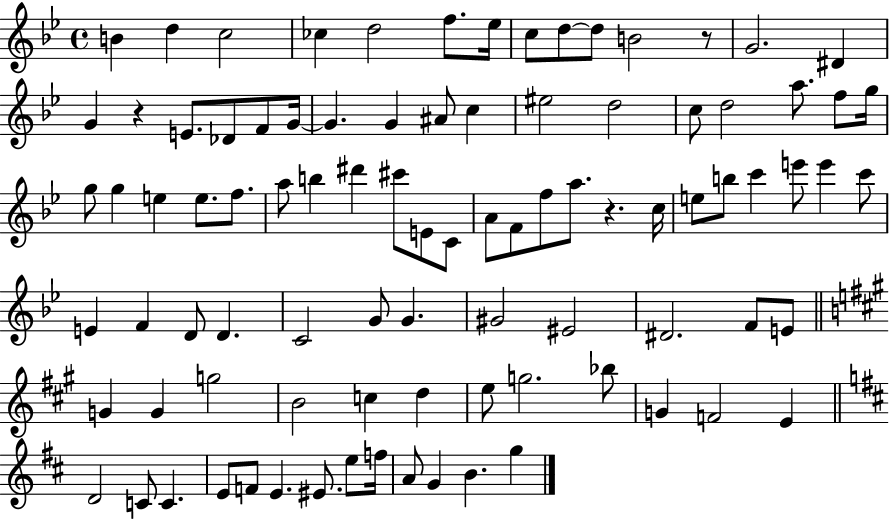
B4/q D5/q C5/h Cb5/q D5/h F5/e. Eb5/s C5/e D5/e D5/e B4/h R/e G4/h. D#4/q G4/q R/q E4/e. Db4/e F4/e G4/s G4/q. G4/q A#4/e C5/q E#5/h D5/h C5/e D5/h A5/e. F5/e G5/s G5/e G5/q E5/q E5/e. F5/e. A5/e B5/q D#6/q C#6/e E4/e C4/e A4/e F4/e F5/e A5/e. R/q. C5/s E5/e B5/e C6/q E6/e E6/q C6/e E4/q F4/q D4/e D4/q. C4/h G4/e G4/q. G#4/h E#4/h D#4/h. F4/e E4/e G4/q G4/q G5/h B4/h C5/q D5/q E5/e G5/h. Bb5/e G4/q F4/h E4/q D4/h C4/e C4/q. E4/e F4/e E4/q. E#4/e. E5/e F5/s A4/e G4/q B4/q. G5/q